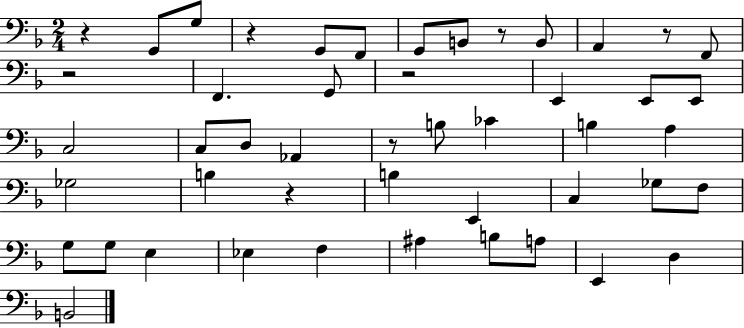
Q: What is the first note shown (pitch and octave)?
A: G2